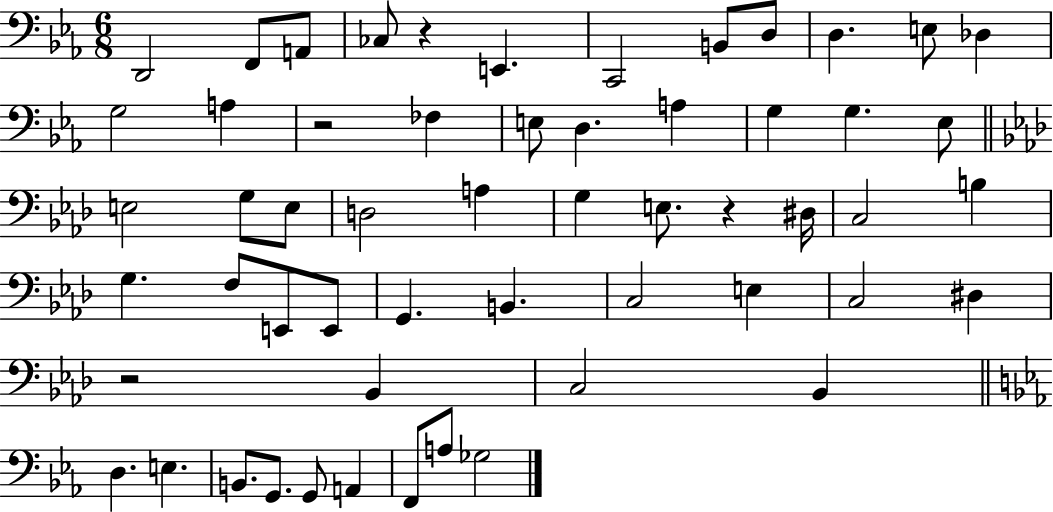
D2/h F2/e A2/e Cb3/e R/q E2/q. C2/h B2/e D3/e D3/q. E3/e Db3/q G3/h A3/q R/h Fb3/q E3/e D3/q. A3/q G3/q G3/q. Eb3/e E3/h G3/e E3/e D3/h A3/q G3/q E3/e. R/q D#3/s C3/h B3/q G3/q. F3/e E2/e E2/e G2/q. B2/q. C3/h E3/q C3/h D#3/q R/h Bb2/q C3/h Bb2/q D3/q. E3/q. B2/e. G2/e. G2/e A2/q F2/e A3/e Gb3/h